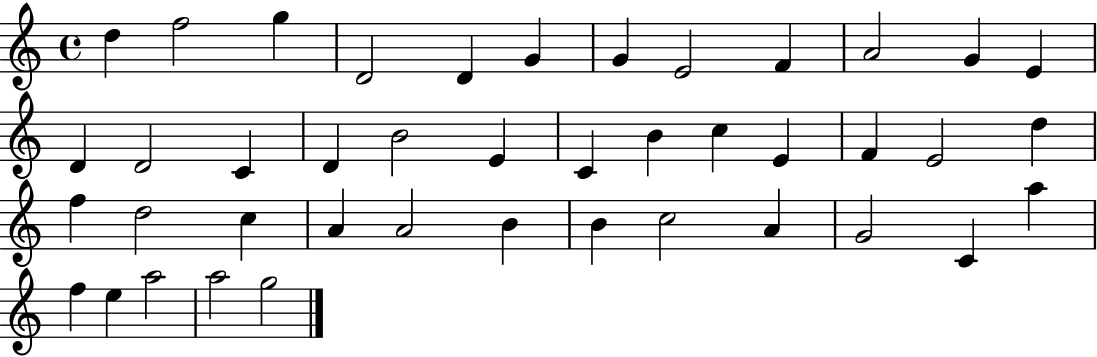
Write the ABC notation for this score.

X:1
T:
M:C
L:1/8
K:C
d2 f4 g2 | D4 D2 G2 | G2 E4 F2 | A4 G2 E2 |
D2 D4 C2 | D2 B4 E2 | C2 B2 c2 E2 | F2 E4 d2 |
f2 d4 c2 | A2 A4 B2 | B2 c4 A2 | G4 C2 a2 |
f2 e2 a4 | a4 g4 |]